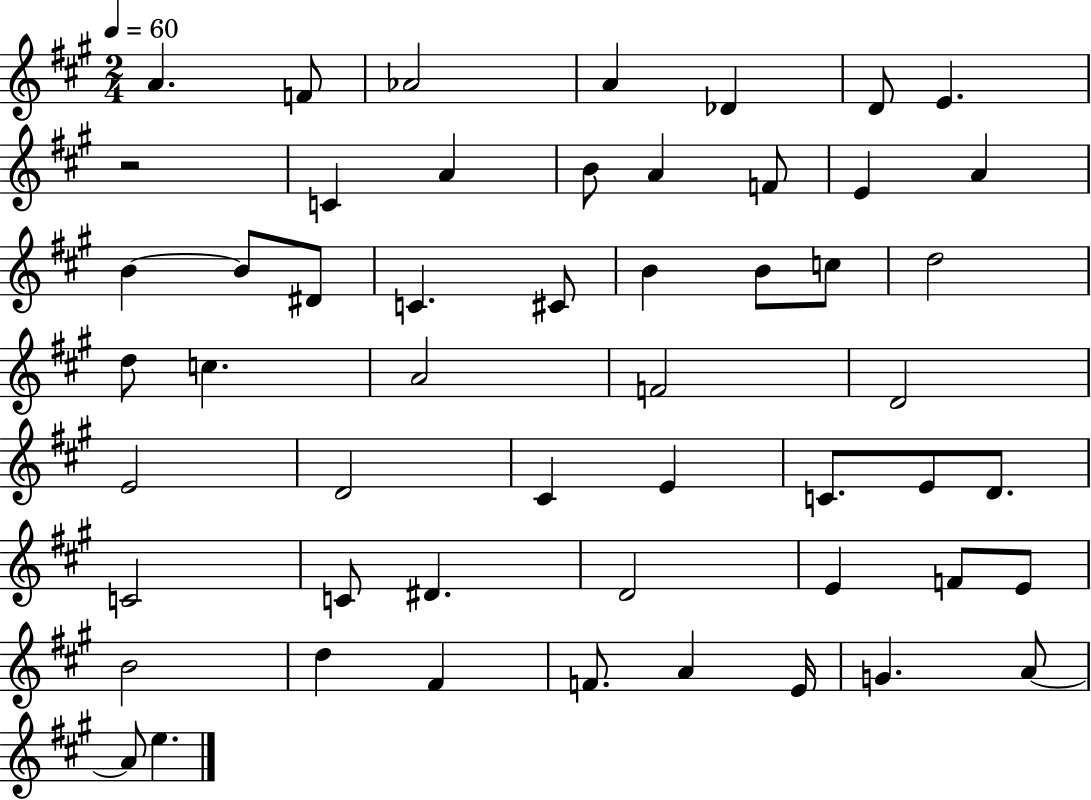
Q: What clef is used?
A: treble